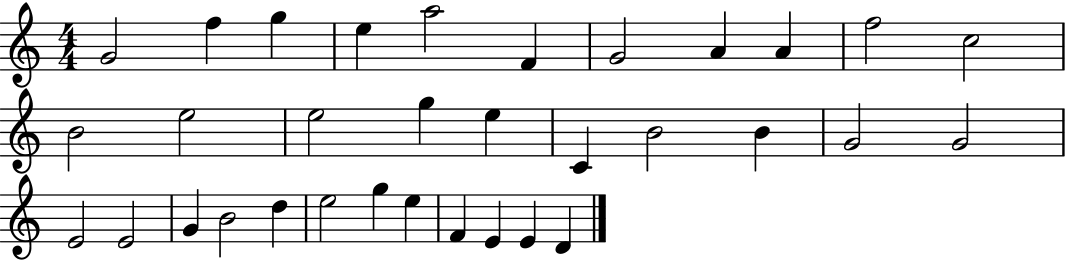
G4/h F5/q G5/q E5/q A5/h F4/q G4/h A4/q A4/q F5/h C5/h B4/h E5/h E5/h G5/q E5/q C4/q B4/h B4/q G4/h G4/h E4/h E4/h G4/q B4/h D5/q E5/h G5/q E5/q F4/q E4/q E4/q D4/q